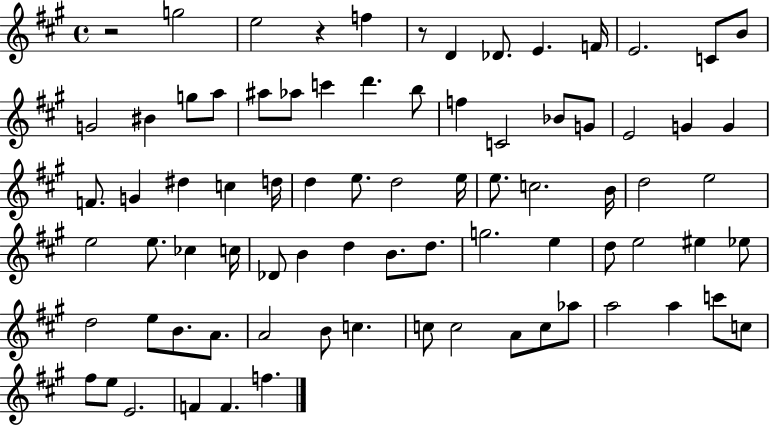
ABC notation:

X:1
T:
M:C
L:1/8
K:A
z4 =g4 | e4 z2 =f2 | z D2 _D3/2 E3 =F/2 | E6 =C B |
=G4 ^B2 =g a | ^a _a =c'2 d'3 b | =f2 =C4 _B =G | E4 =G2 =G2 |
=F3/2 =G2 ^d2 =c2 =d/2 | d2 e3/2 d4 e/2 | e3/2 =c6 B/2 | d4 e4 |
e4 e3/2 _c2 =c/2 | _D B2 =d2 B3/2 =d3/2 | =g6 e2 | d e4 ^e2 _e |
d4 e B3/2 A3/2 | A4 B =c3 | =c =c4 A =c _a | a4 a2 =c' =c |
f e E6 | =F2 =F3 =f3 |]